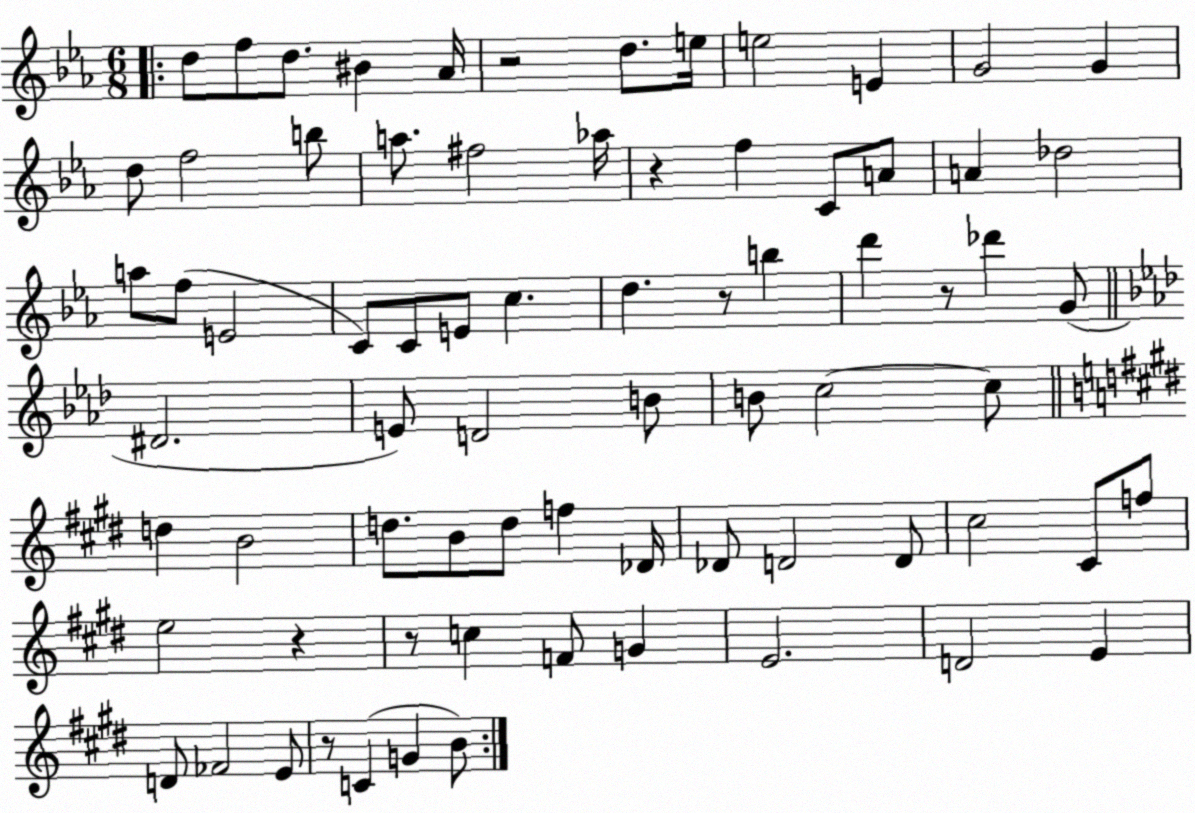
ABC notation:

X:1
T:
M:6/8
L:1/8
K:Eb
|: d f d3/2 ^B2 A/2 | z4 d3/2 =e/2 | =e4 =E2 | G4 G2 |
d f4 =b | =a3/2 ^f4 _a/2 | z2 f2 C =A | =A2 _d4 |
=a (f =E4 | C) C =E c3 | d3 z =b2 | d'2 z _d'2 (G ||
K:Fm
^D6 | =E) =D4 =B | =B c4- c ||
K:E
=d2 B4 | =d3/2 B =d =f2 _D/2 | _D =D4 =D | c4 C =f |
e4 z2 | z =c2 =F =G2 | E6 | =D4 E2 |
=D _F4 E | z (=C2 =G2 B) :|